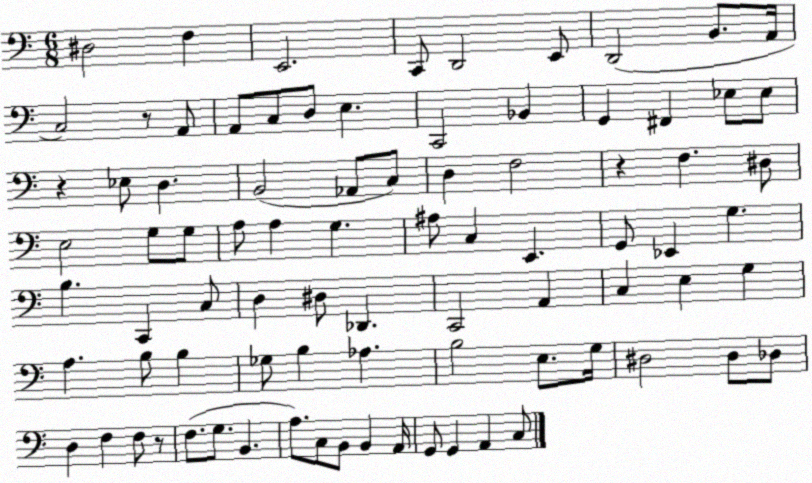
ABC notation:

X:1
T:
M:6/8
L:1/8
K:C clef=bass
^D,4 F,2 | E,,6 | C,, D,,4 E,, | (D,,4 B,,3/2 A,,/2 |
C,4) z A,, | A,, C, D, E,3 | C,,4 _B,,2 | G,,2 ^F,,2 _E, _E, |
z2 _E, D,3 | (B,,4 _A,, C,) | D,2 F,4 | z2 F,3 ^D, |
E,4 G, G, | A, A,2 G,3 | ^A, C,2 E,,3 | G,, _E,,2 G,3 |
B,3 C,,2 C, | D,2 ^D, _D,,3 | C,,4 A,,2 | C,2 E,2 G,2 |
A,3 B, B,2 | _G, B,2 _A,3 | B,4 E,3/2 G,/2 | ^D,4 ^D, _D, |
D,2 F,2 F, z | (F,3/2 G,3/2 B,,3 | A,3/2) C, B,, B,,2 A,,/2 | G,, G,,2 A,,2 C, |]